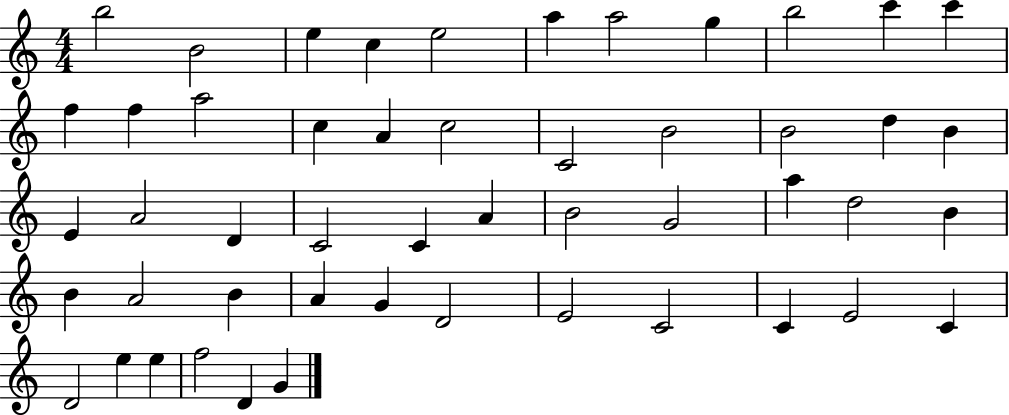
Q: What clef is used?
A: treble